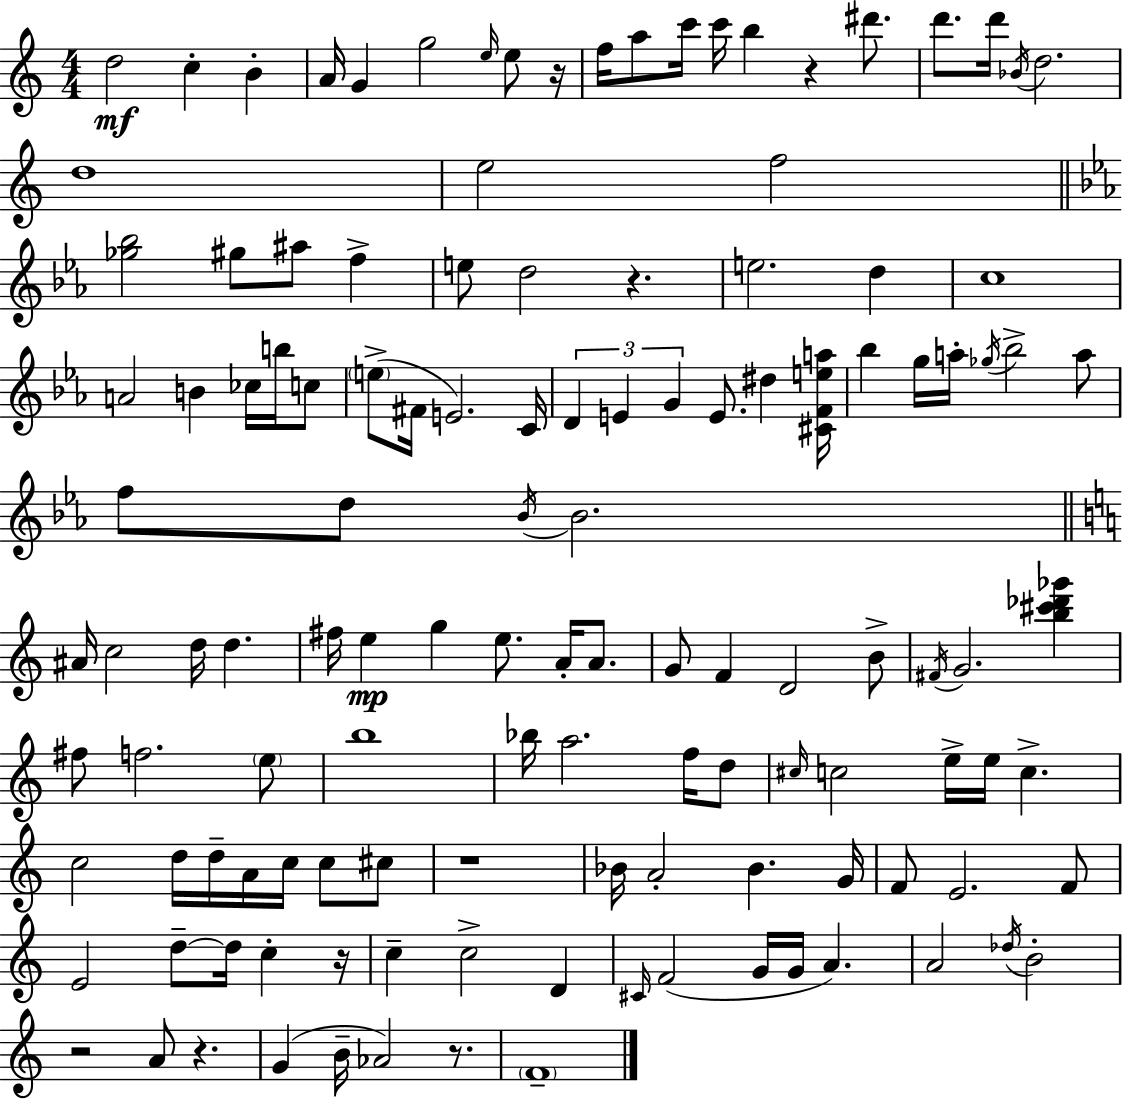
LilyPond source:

{
  \clef treble
  \numericTimeSignature
  \time 4/4
  \key c \major
  d''2\mf c''4-. b'4-. | a'16 g'4 g''2 \grace { e''16 } e''8 r16 | f''16 a''8 c'''16 c'''16 b''4 r4 dis'''8. | d'''8. d'''16 \acciaccatura { bes'16 } d''2. | \break d''1 | e''2 f''2 | \bar "||" \break \key ees \major <ges'' bes''>2 gis''8 ais''8 f''4-> | e''8 d''2 r4. | e''2. d''4 | c''1 | \break a'2 b'4 ces''16 b''16 c''8 | \parenthesize e''8->( fis'16 e'2.) c'16 | \tuplet 3/2 { d'4 e'4 g'4 } e'8. dis''4 <cis' f' e'' a''>16 | bes''4 g''16 a''16-. \acciaccatura { ges''16 } bes''2-> a''8 | \break f''8 d''8 \acciaccatura { bes'16 } bes'2. | \bar "||" \break \key a \minor ais'16 c''2 d''16 d''4. | fis''16 e''4\mp g''4 e''8. a'16-. a'8. | g'8 f'4 d'2 b'8-> | \acciaccatura { fis'16 } g'2. <b'' cis''' des''' ges'''>4 | \break fis''8 f''2. \parenthesize e''8 | b''1 | bes''16 a''2. f''16 d''8 | \grace { cis''16 } c''2 e''16-> e''16 c''4.-> | \break c''2 d''16 d''16-- a'16 c''16 c''8 cis''8 | r1 | bes'16 a'2-. bes'4. g'16 | f'8 e'2. f'8 | \break e'2 d''8--~ d''16 c''4-. r16 | c''4-- c''2-> d'4 | \grace { cis'16 } f'2( g'16 g'16 a'4.) | a'2 \acciaccatura { des''16 } b'2-. | \break r2 a'8 r4. | g'4( b'16-- aes'2) r8. | \parenthesize f'1-- | \bar "|."
}